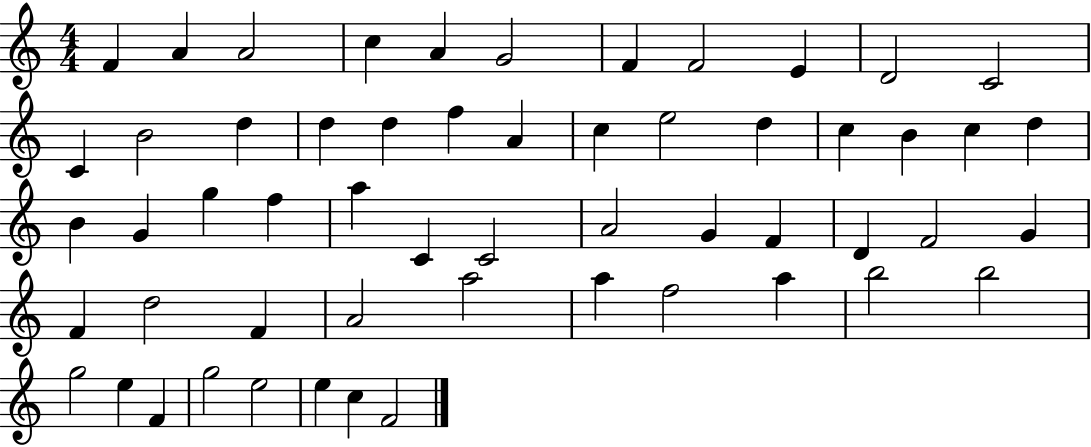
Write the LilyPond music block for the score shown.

{
  \clef treble
  \numericTimeSignature
  \time 4/4
  \key c \major
  f'4 a'4 a'2 | c''4 a'4 g'2 | f'4 f'2 e'4 | d'2 c'2 | \break c'4 b'2 d''4 | d''4 d''4 f''4 a'4 | c''4 e''2 d''4 | c''4 b'4 c''4 d''4 | \break b'4 g'4 g''4 f''4 | a''4 c'4 c'2 | a'2 g'4 f'4 | d'4 f'2 g'4 | \break f'4 d''2 f'4 | a'2 a''2 | a''4 f''2 a''4 | b''2 b''2 | \break g''2 e''4 f'4 | g''2 e''2 | e''4 c''4 f'2 | \bar "|."
}